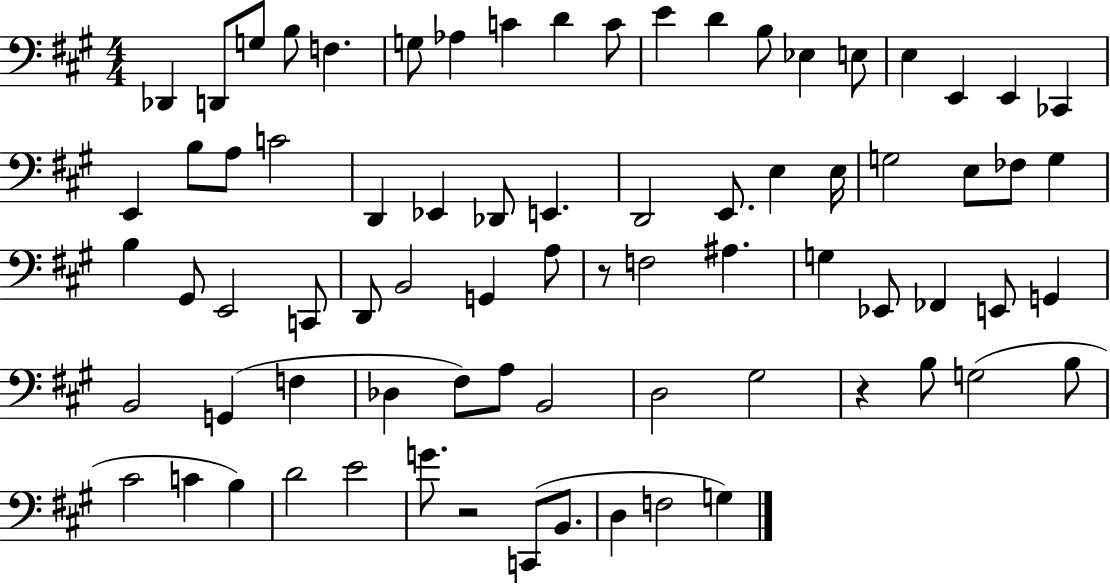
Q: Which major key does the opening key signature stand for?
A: A major